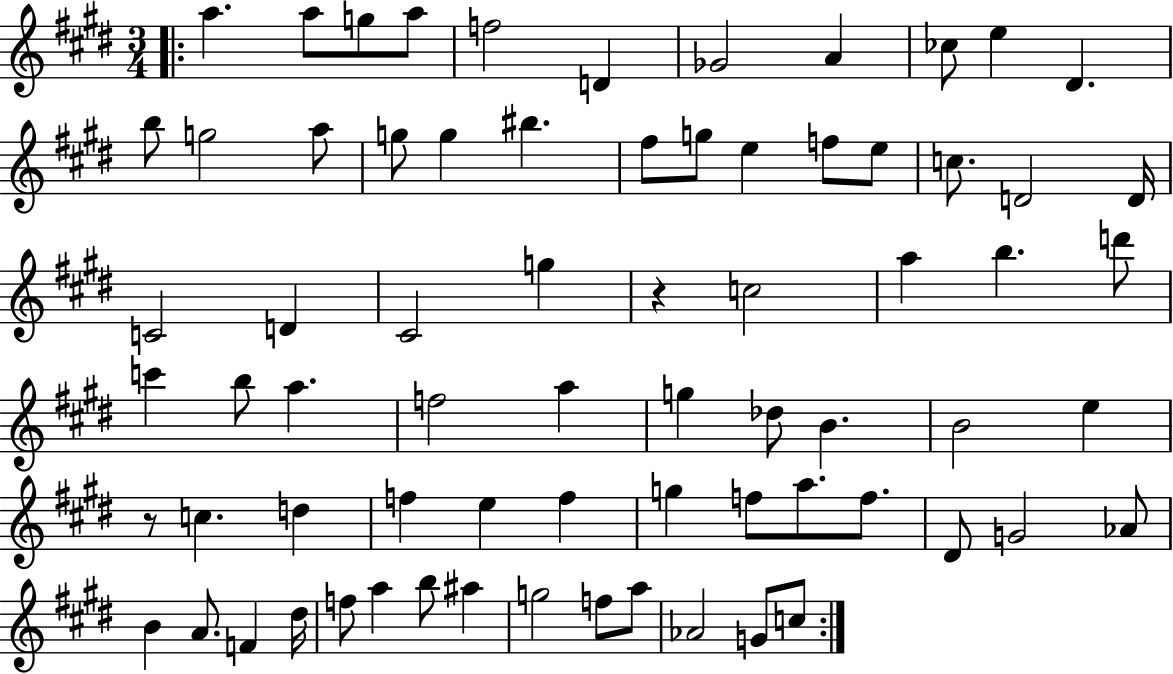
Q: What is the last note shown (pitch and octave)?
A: C5